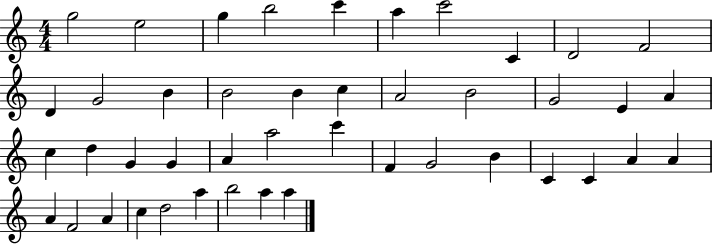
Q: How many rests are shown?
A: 0